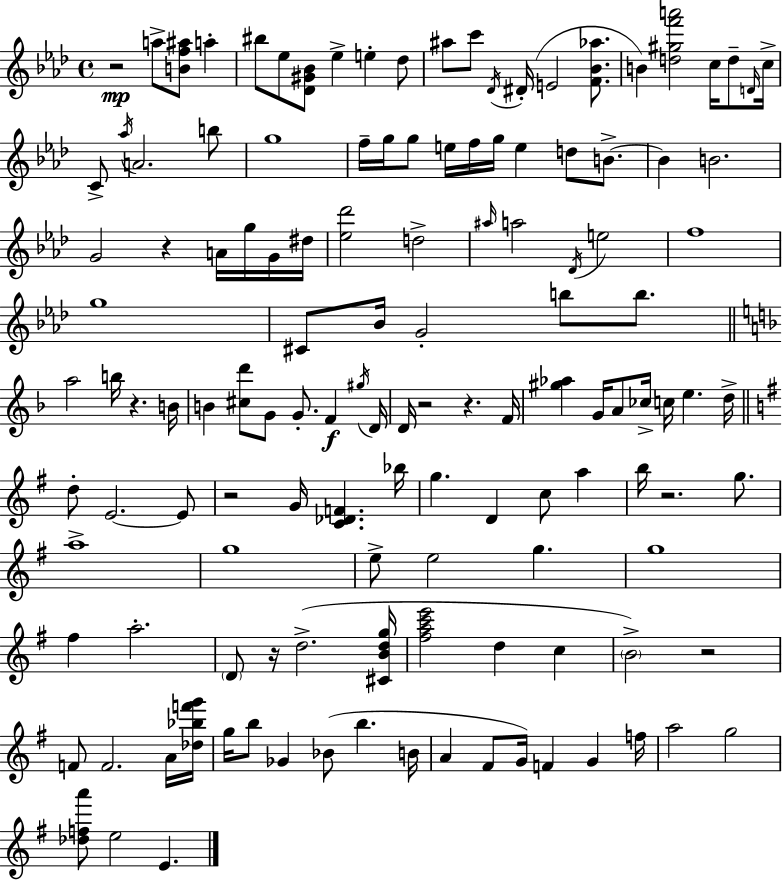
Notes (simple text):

R/h A5/e [B4,F5,A#5]/e A5/q B#5/e Eb5/e [Db4,G#4,Bb4]/e Eb5/q E5/q Db5/e A#5/e C6/e {Db4/s} D#4/s E4/h [F4,Bb4,Ab5]/e. B4/q [D5,G#5,F6,A6]/h C5/s D5/e {D4/s} C5/s C4/e {Ab5/s} A4/h. B5/e G5/w F5/s G5/s G5/e E5/s F5/s G5/s E5/q D5/e B4/e. B4/q B4/h. G4/h R/q A4/s G5/s G4/s D#5/s [Eb5,Db6]/h D5/h {A#5/s} A5/h {Db4/s} E5/h F5/w G5/w C#4/e Bb4/s G4/h B5/e B5/e. A5/h B5/s R/q. B4/s B4/q [C#5,D6]/e G4/e G4/e. F4/q {G#5/s} D4/s D4/s R/h R/q. F4/s [G#5,Ab5]/q G4/s A4/e Cb5/s C5/s E5/q. D5/s D5/e E4/h. E4/e R/h G4/s [C4,Db4,F4]/q. Bb5/s G5/q. D4/q C5/e A5/q B5/s R/h. G5/e. A5/w G5/w E5/e E5/h G5/q. G5/w F#5/q A5/h. D4/e R/s D5/h. [C#4,B4,D5,G5]/s [F#5,A5,C6,E6]/h D5/q C5/q B4/h R/h F4/e F4/h. A4/s [Db5,Bb5,F6,G6]/s G5/s B5/e Gb4/q Bb4/e B5/q. B4/s A4/q F#4/e G4/s F4/q G4/q F5/s A5/h G5/h [Db5,F5,A6]/e E5/h E4/q.